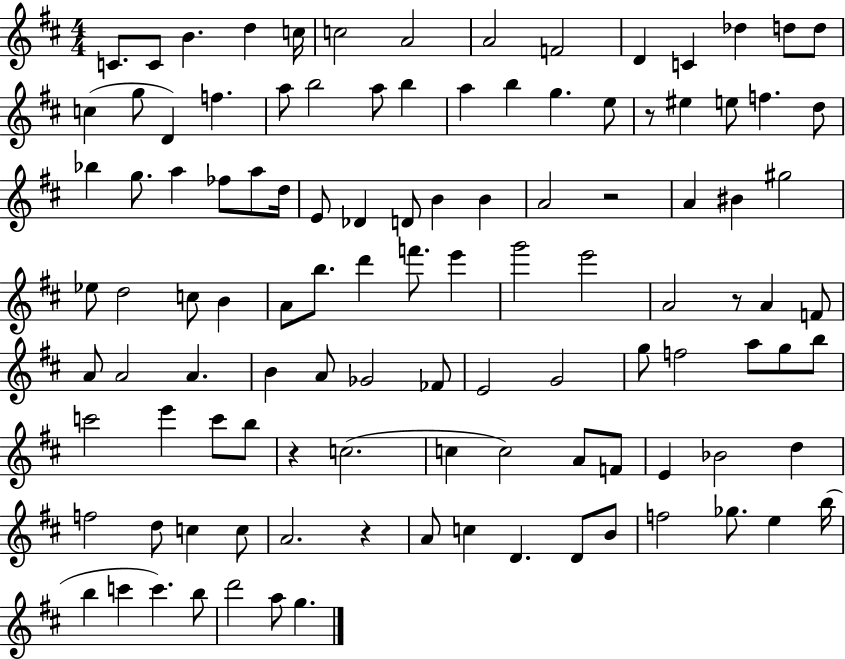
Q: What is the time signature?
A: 4/4